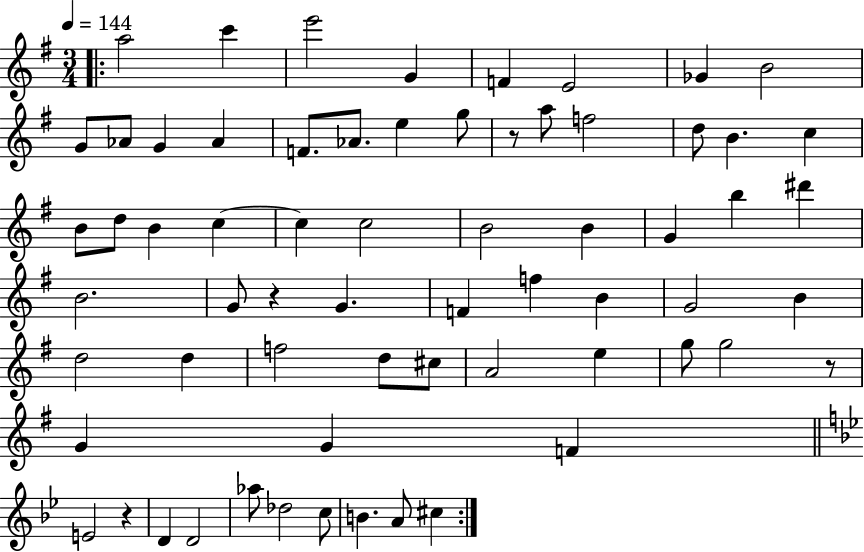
{
  \clef treble
  \numericTimeSignature
  \time 3/4
  \key g \major
  \tempo 4 = 144
  \repeat volta 2 { \bar ".|:" a''2 c'''4 | e'''2 g'4 | f'4 e'2 | ges'4 b'2 | \break g'8 aes'8 g'4 aes'4 | f'8. aes'8. e''4 g''8 | r8 a''8 f''2 | d''8 b'4. c''4 | \break b'8 d''8 b'4 c''4~ | c''4 c''2 | b'2 b'4 | g'4 b''4 dis'''4 | \break b'2. | g'8 r4 g'4. | f'4 f''4 b'4 | g'2 b'4 | \break d''2 d''4 | f''2 d''8 cis''8 | a'2 e''4 | g''8 g''2 r8 | \break g'4 g'4 f'4 | \bar "||" \break \key g \minor e'2 r4 | d'4 d'2 | aes''8 des''2 c''8 | b'4. a'8 cis''4 | \break }
}